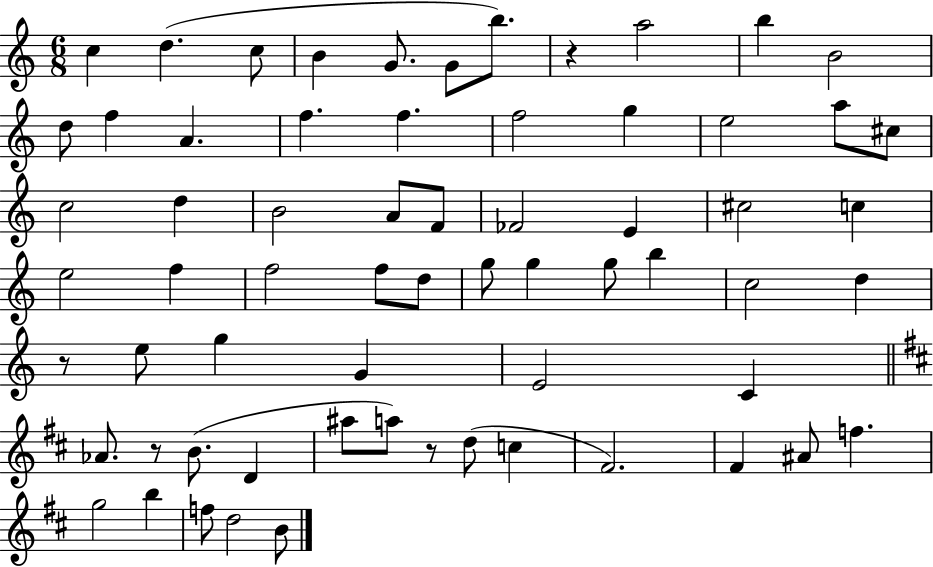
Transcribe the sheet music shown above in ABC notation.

X:1
T:
M:6/8
L:1/8
K:C
c2 (d3 c | B2 G3/2 G b3/2) | z2 a4 | b2 B4 |
d f2 A3 | f3 f3 | f4 g2 | e4 a ^c |
c4 d2 | B4 A F | _F4 E2 | ^c4 =c2 |
e4 f2 | f4 f d | g g2 g b2 | c4 d2 |
z e g2 G2 | E4 C2 ||
K:Bm
_A3/2 z (B3/2 D2 | ^a =a) z (d =c2 | F6) | F2 ^A =f3 |
g4 b2 | =f d4 B |]